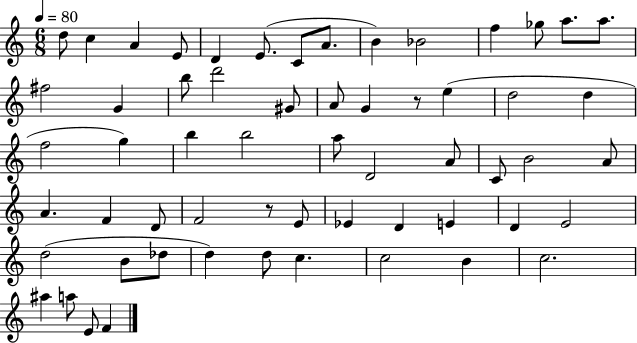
{
  \clef treble
  \numericTimeSignature
  \time 6/8
  \key c \major
  \tempo 4 = 80
  d''8 c''4 a'4 e'8 | d'4 e'8.( c'8 a'8. | b'4) bes'2 | f''4 ges''8 a''8. a''8. | \break fis''2 g'4 | b''8 d'''2 gis'8 | a'8 g'4 r8 e''4( | d''2 d''4 | \break f''2 g''4) | b''4 b''2 | a''8 d'2 a'8 | c'8 b'2 a'8 | \break a'4. f'4 d'8 | f'2 r8 e'8 | ees'4 d'4 e'4 | d'4 e'2 | \break d''2( b'8 des''8 | d''4) d''8 c''4. | c''2 b'4 | c''2. | \break ais''4 a''8 e'8 f'4 | \bar "|."
}